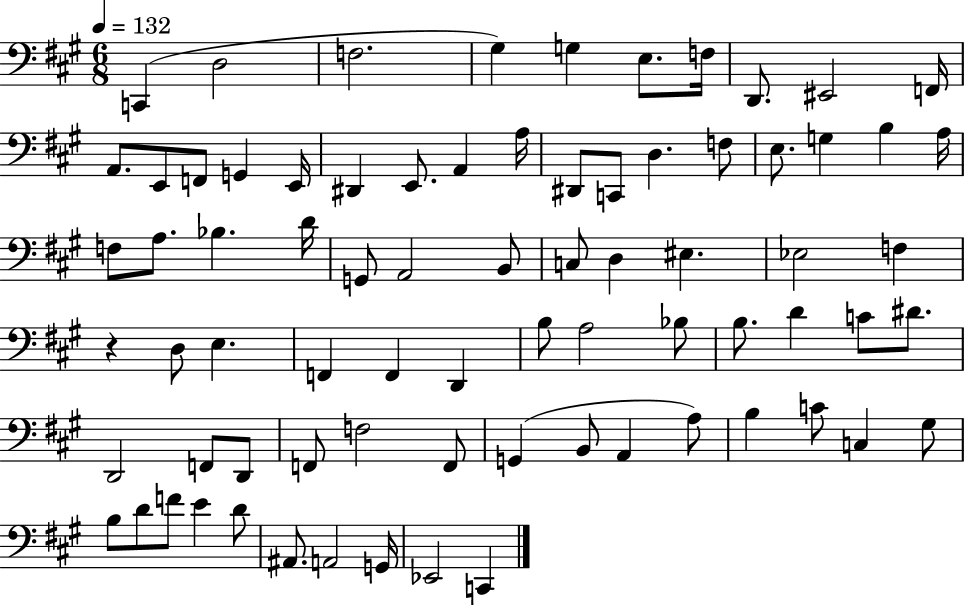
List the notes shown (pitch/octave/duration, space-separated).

C2/q D3/h F3/h. G#3/q G3/q E3/e. F3/s D2/e. E#2/h F2/s A2/e. E2/e F2/e G2/q E2/s D#2/q E2/e. A2/q A3/s D#2/e C2/e D3/q. F3/e E3/e. G3/q B3/q A3/s F3/e A3/e. Bb3/q. D4/s G2/e A2/h B2/e C3/e D3/q E#3/q. Eb3/h F3/q R/q D3/e E3/q. F2/q F2/q D2/q B3/e A3/h Bb3/e B3/e. D4/q C4/e D#4/e. D2/h F2/e D2/e F2/e F3/h F2/e G2/q B2/e A2/q A3/e B3/q C4/e C3/q G#3/e B3/e D4/e F4/e E4/q D4/e A#2/e. A2/h G2/s Eb2/h C2/q